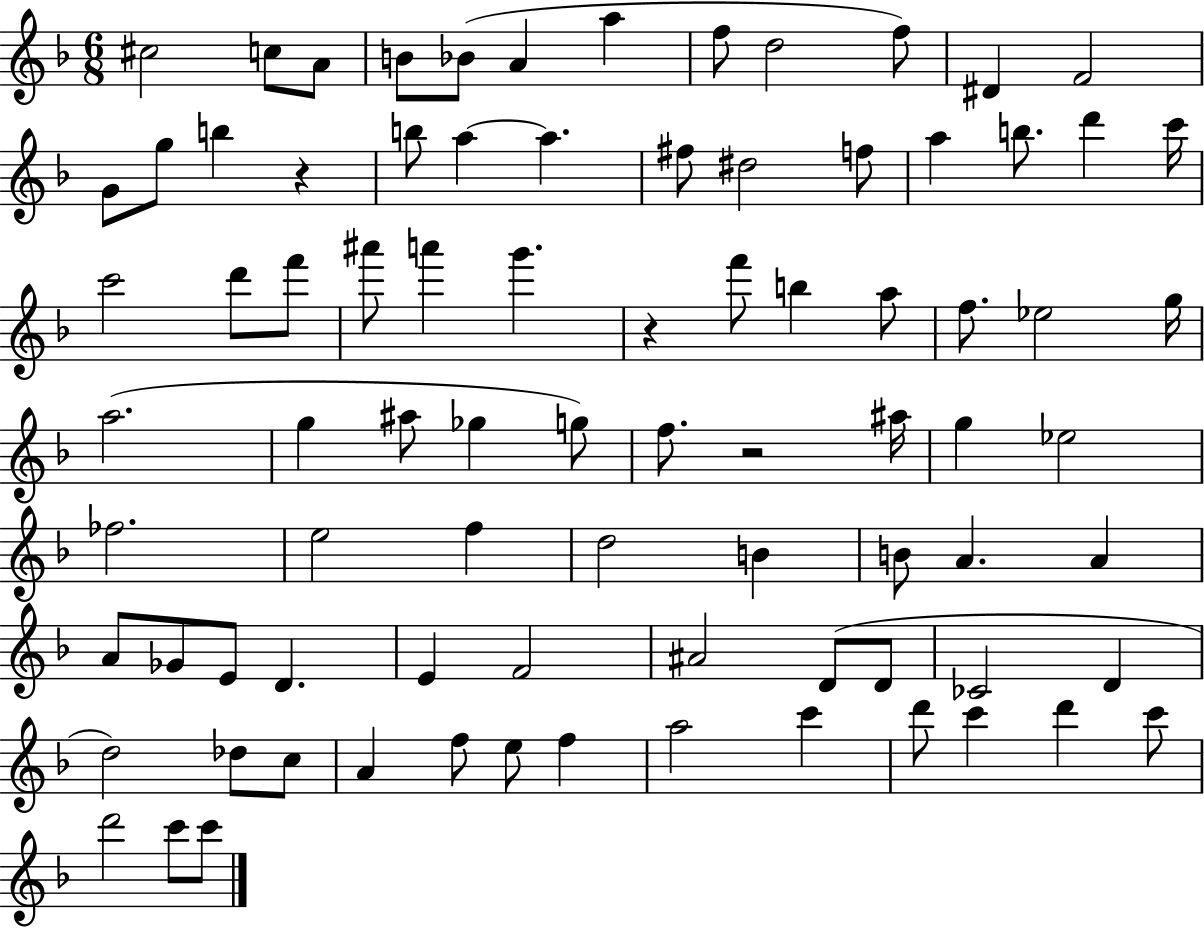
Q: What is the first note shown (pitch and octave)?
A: C#5